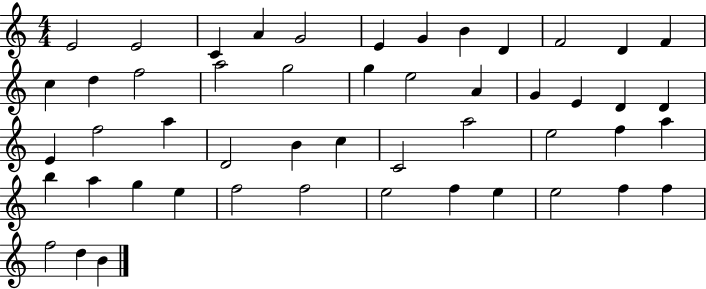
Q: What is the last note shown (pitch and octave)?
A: B4